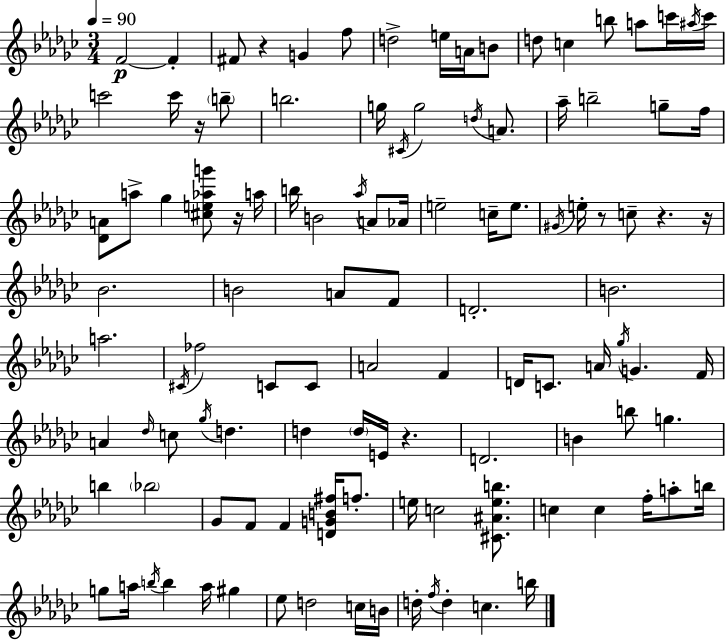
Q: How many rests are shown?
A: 7